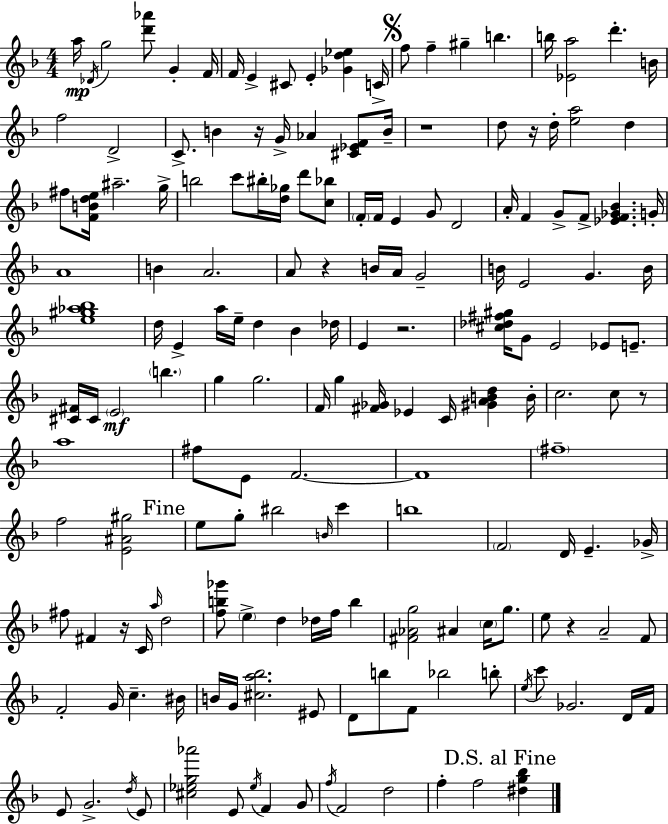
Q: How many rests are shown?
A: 8